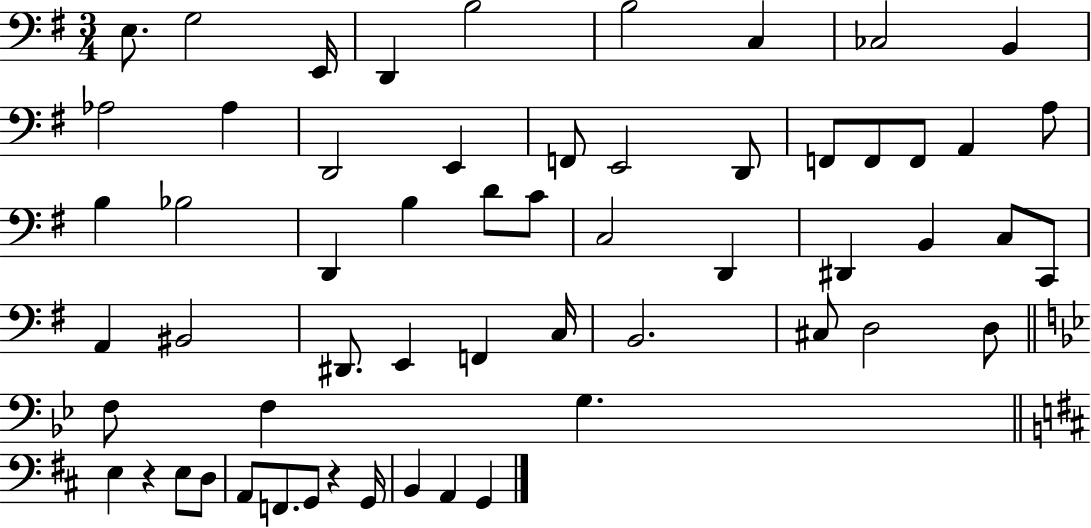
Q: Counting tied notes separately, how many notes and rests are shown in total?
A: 58